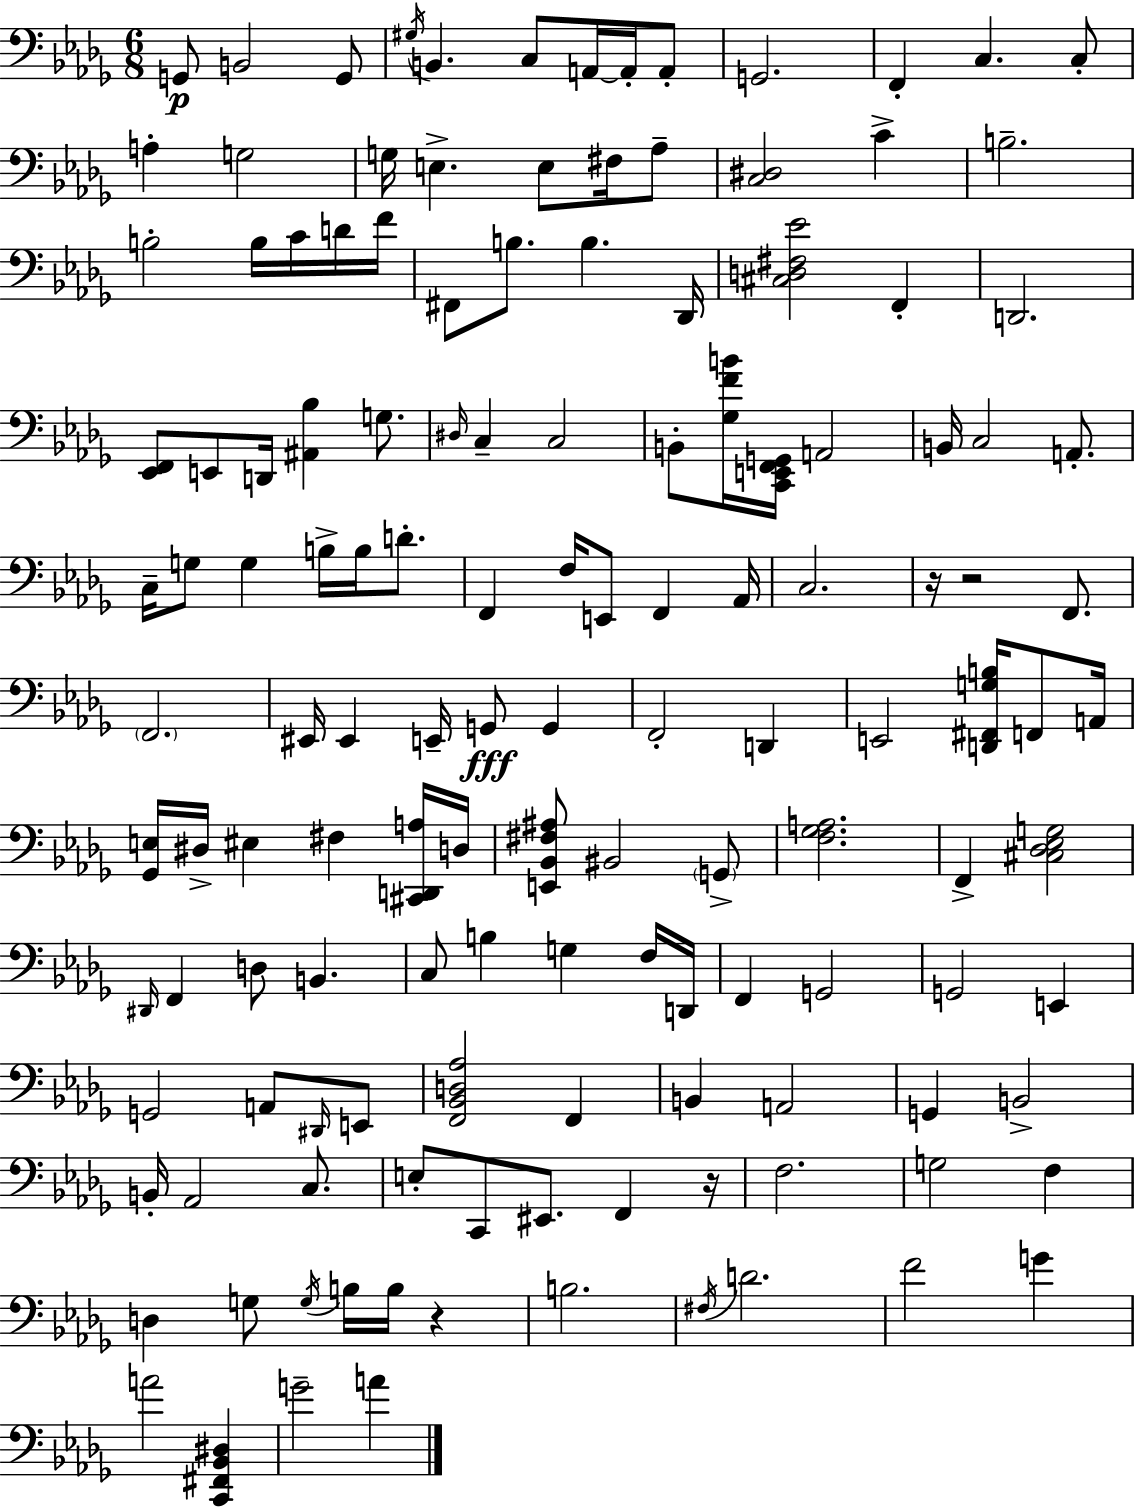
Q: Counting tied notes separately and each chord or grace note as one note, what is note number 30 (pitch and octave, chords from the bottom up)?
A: B3